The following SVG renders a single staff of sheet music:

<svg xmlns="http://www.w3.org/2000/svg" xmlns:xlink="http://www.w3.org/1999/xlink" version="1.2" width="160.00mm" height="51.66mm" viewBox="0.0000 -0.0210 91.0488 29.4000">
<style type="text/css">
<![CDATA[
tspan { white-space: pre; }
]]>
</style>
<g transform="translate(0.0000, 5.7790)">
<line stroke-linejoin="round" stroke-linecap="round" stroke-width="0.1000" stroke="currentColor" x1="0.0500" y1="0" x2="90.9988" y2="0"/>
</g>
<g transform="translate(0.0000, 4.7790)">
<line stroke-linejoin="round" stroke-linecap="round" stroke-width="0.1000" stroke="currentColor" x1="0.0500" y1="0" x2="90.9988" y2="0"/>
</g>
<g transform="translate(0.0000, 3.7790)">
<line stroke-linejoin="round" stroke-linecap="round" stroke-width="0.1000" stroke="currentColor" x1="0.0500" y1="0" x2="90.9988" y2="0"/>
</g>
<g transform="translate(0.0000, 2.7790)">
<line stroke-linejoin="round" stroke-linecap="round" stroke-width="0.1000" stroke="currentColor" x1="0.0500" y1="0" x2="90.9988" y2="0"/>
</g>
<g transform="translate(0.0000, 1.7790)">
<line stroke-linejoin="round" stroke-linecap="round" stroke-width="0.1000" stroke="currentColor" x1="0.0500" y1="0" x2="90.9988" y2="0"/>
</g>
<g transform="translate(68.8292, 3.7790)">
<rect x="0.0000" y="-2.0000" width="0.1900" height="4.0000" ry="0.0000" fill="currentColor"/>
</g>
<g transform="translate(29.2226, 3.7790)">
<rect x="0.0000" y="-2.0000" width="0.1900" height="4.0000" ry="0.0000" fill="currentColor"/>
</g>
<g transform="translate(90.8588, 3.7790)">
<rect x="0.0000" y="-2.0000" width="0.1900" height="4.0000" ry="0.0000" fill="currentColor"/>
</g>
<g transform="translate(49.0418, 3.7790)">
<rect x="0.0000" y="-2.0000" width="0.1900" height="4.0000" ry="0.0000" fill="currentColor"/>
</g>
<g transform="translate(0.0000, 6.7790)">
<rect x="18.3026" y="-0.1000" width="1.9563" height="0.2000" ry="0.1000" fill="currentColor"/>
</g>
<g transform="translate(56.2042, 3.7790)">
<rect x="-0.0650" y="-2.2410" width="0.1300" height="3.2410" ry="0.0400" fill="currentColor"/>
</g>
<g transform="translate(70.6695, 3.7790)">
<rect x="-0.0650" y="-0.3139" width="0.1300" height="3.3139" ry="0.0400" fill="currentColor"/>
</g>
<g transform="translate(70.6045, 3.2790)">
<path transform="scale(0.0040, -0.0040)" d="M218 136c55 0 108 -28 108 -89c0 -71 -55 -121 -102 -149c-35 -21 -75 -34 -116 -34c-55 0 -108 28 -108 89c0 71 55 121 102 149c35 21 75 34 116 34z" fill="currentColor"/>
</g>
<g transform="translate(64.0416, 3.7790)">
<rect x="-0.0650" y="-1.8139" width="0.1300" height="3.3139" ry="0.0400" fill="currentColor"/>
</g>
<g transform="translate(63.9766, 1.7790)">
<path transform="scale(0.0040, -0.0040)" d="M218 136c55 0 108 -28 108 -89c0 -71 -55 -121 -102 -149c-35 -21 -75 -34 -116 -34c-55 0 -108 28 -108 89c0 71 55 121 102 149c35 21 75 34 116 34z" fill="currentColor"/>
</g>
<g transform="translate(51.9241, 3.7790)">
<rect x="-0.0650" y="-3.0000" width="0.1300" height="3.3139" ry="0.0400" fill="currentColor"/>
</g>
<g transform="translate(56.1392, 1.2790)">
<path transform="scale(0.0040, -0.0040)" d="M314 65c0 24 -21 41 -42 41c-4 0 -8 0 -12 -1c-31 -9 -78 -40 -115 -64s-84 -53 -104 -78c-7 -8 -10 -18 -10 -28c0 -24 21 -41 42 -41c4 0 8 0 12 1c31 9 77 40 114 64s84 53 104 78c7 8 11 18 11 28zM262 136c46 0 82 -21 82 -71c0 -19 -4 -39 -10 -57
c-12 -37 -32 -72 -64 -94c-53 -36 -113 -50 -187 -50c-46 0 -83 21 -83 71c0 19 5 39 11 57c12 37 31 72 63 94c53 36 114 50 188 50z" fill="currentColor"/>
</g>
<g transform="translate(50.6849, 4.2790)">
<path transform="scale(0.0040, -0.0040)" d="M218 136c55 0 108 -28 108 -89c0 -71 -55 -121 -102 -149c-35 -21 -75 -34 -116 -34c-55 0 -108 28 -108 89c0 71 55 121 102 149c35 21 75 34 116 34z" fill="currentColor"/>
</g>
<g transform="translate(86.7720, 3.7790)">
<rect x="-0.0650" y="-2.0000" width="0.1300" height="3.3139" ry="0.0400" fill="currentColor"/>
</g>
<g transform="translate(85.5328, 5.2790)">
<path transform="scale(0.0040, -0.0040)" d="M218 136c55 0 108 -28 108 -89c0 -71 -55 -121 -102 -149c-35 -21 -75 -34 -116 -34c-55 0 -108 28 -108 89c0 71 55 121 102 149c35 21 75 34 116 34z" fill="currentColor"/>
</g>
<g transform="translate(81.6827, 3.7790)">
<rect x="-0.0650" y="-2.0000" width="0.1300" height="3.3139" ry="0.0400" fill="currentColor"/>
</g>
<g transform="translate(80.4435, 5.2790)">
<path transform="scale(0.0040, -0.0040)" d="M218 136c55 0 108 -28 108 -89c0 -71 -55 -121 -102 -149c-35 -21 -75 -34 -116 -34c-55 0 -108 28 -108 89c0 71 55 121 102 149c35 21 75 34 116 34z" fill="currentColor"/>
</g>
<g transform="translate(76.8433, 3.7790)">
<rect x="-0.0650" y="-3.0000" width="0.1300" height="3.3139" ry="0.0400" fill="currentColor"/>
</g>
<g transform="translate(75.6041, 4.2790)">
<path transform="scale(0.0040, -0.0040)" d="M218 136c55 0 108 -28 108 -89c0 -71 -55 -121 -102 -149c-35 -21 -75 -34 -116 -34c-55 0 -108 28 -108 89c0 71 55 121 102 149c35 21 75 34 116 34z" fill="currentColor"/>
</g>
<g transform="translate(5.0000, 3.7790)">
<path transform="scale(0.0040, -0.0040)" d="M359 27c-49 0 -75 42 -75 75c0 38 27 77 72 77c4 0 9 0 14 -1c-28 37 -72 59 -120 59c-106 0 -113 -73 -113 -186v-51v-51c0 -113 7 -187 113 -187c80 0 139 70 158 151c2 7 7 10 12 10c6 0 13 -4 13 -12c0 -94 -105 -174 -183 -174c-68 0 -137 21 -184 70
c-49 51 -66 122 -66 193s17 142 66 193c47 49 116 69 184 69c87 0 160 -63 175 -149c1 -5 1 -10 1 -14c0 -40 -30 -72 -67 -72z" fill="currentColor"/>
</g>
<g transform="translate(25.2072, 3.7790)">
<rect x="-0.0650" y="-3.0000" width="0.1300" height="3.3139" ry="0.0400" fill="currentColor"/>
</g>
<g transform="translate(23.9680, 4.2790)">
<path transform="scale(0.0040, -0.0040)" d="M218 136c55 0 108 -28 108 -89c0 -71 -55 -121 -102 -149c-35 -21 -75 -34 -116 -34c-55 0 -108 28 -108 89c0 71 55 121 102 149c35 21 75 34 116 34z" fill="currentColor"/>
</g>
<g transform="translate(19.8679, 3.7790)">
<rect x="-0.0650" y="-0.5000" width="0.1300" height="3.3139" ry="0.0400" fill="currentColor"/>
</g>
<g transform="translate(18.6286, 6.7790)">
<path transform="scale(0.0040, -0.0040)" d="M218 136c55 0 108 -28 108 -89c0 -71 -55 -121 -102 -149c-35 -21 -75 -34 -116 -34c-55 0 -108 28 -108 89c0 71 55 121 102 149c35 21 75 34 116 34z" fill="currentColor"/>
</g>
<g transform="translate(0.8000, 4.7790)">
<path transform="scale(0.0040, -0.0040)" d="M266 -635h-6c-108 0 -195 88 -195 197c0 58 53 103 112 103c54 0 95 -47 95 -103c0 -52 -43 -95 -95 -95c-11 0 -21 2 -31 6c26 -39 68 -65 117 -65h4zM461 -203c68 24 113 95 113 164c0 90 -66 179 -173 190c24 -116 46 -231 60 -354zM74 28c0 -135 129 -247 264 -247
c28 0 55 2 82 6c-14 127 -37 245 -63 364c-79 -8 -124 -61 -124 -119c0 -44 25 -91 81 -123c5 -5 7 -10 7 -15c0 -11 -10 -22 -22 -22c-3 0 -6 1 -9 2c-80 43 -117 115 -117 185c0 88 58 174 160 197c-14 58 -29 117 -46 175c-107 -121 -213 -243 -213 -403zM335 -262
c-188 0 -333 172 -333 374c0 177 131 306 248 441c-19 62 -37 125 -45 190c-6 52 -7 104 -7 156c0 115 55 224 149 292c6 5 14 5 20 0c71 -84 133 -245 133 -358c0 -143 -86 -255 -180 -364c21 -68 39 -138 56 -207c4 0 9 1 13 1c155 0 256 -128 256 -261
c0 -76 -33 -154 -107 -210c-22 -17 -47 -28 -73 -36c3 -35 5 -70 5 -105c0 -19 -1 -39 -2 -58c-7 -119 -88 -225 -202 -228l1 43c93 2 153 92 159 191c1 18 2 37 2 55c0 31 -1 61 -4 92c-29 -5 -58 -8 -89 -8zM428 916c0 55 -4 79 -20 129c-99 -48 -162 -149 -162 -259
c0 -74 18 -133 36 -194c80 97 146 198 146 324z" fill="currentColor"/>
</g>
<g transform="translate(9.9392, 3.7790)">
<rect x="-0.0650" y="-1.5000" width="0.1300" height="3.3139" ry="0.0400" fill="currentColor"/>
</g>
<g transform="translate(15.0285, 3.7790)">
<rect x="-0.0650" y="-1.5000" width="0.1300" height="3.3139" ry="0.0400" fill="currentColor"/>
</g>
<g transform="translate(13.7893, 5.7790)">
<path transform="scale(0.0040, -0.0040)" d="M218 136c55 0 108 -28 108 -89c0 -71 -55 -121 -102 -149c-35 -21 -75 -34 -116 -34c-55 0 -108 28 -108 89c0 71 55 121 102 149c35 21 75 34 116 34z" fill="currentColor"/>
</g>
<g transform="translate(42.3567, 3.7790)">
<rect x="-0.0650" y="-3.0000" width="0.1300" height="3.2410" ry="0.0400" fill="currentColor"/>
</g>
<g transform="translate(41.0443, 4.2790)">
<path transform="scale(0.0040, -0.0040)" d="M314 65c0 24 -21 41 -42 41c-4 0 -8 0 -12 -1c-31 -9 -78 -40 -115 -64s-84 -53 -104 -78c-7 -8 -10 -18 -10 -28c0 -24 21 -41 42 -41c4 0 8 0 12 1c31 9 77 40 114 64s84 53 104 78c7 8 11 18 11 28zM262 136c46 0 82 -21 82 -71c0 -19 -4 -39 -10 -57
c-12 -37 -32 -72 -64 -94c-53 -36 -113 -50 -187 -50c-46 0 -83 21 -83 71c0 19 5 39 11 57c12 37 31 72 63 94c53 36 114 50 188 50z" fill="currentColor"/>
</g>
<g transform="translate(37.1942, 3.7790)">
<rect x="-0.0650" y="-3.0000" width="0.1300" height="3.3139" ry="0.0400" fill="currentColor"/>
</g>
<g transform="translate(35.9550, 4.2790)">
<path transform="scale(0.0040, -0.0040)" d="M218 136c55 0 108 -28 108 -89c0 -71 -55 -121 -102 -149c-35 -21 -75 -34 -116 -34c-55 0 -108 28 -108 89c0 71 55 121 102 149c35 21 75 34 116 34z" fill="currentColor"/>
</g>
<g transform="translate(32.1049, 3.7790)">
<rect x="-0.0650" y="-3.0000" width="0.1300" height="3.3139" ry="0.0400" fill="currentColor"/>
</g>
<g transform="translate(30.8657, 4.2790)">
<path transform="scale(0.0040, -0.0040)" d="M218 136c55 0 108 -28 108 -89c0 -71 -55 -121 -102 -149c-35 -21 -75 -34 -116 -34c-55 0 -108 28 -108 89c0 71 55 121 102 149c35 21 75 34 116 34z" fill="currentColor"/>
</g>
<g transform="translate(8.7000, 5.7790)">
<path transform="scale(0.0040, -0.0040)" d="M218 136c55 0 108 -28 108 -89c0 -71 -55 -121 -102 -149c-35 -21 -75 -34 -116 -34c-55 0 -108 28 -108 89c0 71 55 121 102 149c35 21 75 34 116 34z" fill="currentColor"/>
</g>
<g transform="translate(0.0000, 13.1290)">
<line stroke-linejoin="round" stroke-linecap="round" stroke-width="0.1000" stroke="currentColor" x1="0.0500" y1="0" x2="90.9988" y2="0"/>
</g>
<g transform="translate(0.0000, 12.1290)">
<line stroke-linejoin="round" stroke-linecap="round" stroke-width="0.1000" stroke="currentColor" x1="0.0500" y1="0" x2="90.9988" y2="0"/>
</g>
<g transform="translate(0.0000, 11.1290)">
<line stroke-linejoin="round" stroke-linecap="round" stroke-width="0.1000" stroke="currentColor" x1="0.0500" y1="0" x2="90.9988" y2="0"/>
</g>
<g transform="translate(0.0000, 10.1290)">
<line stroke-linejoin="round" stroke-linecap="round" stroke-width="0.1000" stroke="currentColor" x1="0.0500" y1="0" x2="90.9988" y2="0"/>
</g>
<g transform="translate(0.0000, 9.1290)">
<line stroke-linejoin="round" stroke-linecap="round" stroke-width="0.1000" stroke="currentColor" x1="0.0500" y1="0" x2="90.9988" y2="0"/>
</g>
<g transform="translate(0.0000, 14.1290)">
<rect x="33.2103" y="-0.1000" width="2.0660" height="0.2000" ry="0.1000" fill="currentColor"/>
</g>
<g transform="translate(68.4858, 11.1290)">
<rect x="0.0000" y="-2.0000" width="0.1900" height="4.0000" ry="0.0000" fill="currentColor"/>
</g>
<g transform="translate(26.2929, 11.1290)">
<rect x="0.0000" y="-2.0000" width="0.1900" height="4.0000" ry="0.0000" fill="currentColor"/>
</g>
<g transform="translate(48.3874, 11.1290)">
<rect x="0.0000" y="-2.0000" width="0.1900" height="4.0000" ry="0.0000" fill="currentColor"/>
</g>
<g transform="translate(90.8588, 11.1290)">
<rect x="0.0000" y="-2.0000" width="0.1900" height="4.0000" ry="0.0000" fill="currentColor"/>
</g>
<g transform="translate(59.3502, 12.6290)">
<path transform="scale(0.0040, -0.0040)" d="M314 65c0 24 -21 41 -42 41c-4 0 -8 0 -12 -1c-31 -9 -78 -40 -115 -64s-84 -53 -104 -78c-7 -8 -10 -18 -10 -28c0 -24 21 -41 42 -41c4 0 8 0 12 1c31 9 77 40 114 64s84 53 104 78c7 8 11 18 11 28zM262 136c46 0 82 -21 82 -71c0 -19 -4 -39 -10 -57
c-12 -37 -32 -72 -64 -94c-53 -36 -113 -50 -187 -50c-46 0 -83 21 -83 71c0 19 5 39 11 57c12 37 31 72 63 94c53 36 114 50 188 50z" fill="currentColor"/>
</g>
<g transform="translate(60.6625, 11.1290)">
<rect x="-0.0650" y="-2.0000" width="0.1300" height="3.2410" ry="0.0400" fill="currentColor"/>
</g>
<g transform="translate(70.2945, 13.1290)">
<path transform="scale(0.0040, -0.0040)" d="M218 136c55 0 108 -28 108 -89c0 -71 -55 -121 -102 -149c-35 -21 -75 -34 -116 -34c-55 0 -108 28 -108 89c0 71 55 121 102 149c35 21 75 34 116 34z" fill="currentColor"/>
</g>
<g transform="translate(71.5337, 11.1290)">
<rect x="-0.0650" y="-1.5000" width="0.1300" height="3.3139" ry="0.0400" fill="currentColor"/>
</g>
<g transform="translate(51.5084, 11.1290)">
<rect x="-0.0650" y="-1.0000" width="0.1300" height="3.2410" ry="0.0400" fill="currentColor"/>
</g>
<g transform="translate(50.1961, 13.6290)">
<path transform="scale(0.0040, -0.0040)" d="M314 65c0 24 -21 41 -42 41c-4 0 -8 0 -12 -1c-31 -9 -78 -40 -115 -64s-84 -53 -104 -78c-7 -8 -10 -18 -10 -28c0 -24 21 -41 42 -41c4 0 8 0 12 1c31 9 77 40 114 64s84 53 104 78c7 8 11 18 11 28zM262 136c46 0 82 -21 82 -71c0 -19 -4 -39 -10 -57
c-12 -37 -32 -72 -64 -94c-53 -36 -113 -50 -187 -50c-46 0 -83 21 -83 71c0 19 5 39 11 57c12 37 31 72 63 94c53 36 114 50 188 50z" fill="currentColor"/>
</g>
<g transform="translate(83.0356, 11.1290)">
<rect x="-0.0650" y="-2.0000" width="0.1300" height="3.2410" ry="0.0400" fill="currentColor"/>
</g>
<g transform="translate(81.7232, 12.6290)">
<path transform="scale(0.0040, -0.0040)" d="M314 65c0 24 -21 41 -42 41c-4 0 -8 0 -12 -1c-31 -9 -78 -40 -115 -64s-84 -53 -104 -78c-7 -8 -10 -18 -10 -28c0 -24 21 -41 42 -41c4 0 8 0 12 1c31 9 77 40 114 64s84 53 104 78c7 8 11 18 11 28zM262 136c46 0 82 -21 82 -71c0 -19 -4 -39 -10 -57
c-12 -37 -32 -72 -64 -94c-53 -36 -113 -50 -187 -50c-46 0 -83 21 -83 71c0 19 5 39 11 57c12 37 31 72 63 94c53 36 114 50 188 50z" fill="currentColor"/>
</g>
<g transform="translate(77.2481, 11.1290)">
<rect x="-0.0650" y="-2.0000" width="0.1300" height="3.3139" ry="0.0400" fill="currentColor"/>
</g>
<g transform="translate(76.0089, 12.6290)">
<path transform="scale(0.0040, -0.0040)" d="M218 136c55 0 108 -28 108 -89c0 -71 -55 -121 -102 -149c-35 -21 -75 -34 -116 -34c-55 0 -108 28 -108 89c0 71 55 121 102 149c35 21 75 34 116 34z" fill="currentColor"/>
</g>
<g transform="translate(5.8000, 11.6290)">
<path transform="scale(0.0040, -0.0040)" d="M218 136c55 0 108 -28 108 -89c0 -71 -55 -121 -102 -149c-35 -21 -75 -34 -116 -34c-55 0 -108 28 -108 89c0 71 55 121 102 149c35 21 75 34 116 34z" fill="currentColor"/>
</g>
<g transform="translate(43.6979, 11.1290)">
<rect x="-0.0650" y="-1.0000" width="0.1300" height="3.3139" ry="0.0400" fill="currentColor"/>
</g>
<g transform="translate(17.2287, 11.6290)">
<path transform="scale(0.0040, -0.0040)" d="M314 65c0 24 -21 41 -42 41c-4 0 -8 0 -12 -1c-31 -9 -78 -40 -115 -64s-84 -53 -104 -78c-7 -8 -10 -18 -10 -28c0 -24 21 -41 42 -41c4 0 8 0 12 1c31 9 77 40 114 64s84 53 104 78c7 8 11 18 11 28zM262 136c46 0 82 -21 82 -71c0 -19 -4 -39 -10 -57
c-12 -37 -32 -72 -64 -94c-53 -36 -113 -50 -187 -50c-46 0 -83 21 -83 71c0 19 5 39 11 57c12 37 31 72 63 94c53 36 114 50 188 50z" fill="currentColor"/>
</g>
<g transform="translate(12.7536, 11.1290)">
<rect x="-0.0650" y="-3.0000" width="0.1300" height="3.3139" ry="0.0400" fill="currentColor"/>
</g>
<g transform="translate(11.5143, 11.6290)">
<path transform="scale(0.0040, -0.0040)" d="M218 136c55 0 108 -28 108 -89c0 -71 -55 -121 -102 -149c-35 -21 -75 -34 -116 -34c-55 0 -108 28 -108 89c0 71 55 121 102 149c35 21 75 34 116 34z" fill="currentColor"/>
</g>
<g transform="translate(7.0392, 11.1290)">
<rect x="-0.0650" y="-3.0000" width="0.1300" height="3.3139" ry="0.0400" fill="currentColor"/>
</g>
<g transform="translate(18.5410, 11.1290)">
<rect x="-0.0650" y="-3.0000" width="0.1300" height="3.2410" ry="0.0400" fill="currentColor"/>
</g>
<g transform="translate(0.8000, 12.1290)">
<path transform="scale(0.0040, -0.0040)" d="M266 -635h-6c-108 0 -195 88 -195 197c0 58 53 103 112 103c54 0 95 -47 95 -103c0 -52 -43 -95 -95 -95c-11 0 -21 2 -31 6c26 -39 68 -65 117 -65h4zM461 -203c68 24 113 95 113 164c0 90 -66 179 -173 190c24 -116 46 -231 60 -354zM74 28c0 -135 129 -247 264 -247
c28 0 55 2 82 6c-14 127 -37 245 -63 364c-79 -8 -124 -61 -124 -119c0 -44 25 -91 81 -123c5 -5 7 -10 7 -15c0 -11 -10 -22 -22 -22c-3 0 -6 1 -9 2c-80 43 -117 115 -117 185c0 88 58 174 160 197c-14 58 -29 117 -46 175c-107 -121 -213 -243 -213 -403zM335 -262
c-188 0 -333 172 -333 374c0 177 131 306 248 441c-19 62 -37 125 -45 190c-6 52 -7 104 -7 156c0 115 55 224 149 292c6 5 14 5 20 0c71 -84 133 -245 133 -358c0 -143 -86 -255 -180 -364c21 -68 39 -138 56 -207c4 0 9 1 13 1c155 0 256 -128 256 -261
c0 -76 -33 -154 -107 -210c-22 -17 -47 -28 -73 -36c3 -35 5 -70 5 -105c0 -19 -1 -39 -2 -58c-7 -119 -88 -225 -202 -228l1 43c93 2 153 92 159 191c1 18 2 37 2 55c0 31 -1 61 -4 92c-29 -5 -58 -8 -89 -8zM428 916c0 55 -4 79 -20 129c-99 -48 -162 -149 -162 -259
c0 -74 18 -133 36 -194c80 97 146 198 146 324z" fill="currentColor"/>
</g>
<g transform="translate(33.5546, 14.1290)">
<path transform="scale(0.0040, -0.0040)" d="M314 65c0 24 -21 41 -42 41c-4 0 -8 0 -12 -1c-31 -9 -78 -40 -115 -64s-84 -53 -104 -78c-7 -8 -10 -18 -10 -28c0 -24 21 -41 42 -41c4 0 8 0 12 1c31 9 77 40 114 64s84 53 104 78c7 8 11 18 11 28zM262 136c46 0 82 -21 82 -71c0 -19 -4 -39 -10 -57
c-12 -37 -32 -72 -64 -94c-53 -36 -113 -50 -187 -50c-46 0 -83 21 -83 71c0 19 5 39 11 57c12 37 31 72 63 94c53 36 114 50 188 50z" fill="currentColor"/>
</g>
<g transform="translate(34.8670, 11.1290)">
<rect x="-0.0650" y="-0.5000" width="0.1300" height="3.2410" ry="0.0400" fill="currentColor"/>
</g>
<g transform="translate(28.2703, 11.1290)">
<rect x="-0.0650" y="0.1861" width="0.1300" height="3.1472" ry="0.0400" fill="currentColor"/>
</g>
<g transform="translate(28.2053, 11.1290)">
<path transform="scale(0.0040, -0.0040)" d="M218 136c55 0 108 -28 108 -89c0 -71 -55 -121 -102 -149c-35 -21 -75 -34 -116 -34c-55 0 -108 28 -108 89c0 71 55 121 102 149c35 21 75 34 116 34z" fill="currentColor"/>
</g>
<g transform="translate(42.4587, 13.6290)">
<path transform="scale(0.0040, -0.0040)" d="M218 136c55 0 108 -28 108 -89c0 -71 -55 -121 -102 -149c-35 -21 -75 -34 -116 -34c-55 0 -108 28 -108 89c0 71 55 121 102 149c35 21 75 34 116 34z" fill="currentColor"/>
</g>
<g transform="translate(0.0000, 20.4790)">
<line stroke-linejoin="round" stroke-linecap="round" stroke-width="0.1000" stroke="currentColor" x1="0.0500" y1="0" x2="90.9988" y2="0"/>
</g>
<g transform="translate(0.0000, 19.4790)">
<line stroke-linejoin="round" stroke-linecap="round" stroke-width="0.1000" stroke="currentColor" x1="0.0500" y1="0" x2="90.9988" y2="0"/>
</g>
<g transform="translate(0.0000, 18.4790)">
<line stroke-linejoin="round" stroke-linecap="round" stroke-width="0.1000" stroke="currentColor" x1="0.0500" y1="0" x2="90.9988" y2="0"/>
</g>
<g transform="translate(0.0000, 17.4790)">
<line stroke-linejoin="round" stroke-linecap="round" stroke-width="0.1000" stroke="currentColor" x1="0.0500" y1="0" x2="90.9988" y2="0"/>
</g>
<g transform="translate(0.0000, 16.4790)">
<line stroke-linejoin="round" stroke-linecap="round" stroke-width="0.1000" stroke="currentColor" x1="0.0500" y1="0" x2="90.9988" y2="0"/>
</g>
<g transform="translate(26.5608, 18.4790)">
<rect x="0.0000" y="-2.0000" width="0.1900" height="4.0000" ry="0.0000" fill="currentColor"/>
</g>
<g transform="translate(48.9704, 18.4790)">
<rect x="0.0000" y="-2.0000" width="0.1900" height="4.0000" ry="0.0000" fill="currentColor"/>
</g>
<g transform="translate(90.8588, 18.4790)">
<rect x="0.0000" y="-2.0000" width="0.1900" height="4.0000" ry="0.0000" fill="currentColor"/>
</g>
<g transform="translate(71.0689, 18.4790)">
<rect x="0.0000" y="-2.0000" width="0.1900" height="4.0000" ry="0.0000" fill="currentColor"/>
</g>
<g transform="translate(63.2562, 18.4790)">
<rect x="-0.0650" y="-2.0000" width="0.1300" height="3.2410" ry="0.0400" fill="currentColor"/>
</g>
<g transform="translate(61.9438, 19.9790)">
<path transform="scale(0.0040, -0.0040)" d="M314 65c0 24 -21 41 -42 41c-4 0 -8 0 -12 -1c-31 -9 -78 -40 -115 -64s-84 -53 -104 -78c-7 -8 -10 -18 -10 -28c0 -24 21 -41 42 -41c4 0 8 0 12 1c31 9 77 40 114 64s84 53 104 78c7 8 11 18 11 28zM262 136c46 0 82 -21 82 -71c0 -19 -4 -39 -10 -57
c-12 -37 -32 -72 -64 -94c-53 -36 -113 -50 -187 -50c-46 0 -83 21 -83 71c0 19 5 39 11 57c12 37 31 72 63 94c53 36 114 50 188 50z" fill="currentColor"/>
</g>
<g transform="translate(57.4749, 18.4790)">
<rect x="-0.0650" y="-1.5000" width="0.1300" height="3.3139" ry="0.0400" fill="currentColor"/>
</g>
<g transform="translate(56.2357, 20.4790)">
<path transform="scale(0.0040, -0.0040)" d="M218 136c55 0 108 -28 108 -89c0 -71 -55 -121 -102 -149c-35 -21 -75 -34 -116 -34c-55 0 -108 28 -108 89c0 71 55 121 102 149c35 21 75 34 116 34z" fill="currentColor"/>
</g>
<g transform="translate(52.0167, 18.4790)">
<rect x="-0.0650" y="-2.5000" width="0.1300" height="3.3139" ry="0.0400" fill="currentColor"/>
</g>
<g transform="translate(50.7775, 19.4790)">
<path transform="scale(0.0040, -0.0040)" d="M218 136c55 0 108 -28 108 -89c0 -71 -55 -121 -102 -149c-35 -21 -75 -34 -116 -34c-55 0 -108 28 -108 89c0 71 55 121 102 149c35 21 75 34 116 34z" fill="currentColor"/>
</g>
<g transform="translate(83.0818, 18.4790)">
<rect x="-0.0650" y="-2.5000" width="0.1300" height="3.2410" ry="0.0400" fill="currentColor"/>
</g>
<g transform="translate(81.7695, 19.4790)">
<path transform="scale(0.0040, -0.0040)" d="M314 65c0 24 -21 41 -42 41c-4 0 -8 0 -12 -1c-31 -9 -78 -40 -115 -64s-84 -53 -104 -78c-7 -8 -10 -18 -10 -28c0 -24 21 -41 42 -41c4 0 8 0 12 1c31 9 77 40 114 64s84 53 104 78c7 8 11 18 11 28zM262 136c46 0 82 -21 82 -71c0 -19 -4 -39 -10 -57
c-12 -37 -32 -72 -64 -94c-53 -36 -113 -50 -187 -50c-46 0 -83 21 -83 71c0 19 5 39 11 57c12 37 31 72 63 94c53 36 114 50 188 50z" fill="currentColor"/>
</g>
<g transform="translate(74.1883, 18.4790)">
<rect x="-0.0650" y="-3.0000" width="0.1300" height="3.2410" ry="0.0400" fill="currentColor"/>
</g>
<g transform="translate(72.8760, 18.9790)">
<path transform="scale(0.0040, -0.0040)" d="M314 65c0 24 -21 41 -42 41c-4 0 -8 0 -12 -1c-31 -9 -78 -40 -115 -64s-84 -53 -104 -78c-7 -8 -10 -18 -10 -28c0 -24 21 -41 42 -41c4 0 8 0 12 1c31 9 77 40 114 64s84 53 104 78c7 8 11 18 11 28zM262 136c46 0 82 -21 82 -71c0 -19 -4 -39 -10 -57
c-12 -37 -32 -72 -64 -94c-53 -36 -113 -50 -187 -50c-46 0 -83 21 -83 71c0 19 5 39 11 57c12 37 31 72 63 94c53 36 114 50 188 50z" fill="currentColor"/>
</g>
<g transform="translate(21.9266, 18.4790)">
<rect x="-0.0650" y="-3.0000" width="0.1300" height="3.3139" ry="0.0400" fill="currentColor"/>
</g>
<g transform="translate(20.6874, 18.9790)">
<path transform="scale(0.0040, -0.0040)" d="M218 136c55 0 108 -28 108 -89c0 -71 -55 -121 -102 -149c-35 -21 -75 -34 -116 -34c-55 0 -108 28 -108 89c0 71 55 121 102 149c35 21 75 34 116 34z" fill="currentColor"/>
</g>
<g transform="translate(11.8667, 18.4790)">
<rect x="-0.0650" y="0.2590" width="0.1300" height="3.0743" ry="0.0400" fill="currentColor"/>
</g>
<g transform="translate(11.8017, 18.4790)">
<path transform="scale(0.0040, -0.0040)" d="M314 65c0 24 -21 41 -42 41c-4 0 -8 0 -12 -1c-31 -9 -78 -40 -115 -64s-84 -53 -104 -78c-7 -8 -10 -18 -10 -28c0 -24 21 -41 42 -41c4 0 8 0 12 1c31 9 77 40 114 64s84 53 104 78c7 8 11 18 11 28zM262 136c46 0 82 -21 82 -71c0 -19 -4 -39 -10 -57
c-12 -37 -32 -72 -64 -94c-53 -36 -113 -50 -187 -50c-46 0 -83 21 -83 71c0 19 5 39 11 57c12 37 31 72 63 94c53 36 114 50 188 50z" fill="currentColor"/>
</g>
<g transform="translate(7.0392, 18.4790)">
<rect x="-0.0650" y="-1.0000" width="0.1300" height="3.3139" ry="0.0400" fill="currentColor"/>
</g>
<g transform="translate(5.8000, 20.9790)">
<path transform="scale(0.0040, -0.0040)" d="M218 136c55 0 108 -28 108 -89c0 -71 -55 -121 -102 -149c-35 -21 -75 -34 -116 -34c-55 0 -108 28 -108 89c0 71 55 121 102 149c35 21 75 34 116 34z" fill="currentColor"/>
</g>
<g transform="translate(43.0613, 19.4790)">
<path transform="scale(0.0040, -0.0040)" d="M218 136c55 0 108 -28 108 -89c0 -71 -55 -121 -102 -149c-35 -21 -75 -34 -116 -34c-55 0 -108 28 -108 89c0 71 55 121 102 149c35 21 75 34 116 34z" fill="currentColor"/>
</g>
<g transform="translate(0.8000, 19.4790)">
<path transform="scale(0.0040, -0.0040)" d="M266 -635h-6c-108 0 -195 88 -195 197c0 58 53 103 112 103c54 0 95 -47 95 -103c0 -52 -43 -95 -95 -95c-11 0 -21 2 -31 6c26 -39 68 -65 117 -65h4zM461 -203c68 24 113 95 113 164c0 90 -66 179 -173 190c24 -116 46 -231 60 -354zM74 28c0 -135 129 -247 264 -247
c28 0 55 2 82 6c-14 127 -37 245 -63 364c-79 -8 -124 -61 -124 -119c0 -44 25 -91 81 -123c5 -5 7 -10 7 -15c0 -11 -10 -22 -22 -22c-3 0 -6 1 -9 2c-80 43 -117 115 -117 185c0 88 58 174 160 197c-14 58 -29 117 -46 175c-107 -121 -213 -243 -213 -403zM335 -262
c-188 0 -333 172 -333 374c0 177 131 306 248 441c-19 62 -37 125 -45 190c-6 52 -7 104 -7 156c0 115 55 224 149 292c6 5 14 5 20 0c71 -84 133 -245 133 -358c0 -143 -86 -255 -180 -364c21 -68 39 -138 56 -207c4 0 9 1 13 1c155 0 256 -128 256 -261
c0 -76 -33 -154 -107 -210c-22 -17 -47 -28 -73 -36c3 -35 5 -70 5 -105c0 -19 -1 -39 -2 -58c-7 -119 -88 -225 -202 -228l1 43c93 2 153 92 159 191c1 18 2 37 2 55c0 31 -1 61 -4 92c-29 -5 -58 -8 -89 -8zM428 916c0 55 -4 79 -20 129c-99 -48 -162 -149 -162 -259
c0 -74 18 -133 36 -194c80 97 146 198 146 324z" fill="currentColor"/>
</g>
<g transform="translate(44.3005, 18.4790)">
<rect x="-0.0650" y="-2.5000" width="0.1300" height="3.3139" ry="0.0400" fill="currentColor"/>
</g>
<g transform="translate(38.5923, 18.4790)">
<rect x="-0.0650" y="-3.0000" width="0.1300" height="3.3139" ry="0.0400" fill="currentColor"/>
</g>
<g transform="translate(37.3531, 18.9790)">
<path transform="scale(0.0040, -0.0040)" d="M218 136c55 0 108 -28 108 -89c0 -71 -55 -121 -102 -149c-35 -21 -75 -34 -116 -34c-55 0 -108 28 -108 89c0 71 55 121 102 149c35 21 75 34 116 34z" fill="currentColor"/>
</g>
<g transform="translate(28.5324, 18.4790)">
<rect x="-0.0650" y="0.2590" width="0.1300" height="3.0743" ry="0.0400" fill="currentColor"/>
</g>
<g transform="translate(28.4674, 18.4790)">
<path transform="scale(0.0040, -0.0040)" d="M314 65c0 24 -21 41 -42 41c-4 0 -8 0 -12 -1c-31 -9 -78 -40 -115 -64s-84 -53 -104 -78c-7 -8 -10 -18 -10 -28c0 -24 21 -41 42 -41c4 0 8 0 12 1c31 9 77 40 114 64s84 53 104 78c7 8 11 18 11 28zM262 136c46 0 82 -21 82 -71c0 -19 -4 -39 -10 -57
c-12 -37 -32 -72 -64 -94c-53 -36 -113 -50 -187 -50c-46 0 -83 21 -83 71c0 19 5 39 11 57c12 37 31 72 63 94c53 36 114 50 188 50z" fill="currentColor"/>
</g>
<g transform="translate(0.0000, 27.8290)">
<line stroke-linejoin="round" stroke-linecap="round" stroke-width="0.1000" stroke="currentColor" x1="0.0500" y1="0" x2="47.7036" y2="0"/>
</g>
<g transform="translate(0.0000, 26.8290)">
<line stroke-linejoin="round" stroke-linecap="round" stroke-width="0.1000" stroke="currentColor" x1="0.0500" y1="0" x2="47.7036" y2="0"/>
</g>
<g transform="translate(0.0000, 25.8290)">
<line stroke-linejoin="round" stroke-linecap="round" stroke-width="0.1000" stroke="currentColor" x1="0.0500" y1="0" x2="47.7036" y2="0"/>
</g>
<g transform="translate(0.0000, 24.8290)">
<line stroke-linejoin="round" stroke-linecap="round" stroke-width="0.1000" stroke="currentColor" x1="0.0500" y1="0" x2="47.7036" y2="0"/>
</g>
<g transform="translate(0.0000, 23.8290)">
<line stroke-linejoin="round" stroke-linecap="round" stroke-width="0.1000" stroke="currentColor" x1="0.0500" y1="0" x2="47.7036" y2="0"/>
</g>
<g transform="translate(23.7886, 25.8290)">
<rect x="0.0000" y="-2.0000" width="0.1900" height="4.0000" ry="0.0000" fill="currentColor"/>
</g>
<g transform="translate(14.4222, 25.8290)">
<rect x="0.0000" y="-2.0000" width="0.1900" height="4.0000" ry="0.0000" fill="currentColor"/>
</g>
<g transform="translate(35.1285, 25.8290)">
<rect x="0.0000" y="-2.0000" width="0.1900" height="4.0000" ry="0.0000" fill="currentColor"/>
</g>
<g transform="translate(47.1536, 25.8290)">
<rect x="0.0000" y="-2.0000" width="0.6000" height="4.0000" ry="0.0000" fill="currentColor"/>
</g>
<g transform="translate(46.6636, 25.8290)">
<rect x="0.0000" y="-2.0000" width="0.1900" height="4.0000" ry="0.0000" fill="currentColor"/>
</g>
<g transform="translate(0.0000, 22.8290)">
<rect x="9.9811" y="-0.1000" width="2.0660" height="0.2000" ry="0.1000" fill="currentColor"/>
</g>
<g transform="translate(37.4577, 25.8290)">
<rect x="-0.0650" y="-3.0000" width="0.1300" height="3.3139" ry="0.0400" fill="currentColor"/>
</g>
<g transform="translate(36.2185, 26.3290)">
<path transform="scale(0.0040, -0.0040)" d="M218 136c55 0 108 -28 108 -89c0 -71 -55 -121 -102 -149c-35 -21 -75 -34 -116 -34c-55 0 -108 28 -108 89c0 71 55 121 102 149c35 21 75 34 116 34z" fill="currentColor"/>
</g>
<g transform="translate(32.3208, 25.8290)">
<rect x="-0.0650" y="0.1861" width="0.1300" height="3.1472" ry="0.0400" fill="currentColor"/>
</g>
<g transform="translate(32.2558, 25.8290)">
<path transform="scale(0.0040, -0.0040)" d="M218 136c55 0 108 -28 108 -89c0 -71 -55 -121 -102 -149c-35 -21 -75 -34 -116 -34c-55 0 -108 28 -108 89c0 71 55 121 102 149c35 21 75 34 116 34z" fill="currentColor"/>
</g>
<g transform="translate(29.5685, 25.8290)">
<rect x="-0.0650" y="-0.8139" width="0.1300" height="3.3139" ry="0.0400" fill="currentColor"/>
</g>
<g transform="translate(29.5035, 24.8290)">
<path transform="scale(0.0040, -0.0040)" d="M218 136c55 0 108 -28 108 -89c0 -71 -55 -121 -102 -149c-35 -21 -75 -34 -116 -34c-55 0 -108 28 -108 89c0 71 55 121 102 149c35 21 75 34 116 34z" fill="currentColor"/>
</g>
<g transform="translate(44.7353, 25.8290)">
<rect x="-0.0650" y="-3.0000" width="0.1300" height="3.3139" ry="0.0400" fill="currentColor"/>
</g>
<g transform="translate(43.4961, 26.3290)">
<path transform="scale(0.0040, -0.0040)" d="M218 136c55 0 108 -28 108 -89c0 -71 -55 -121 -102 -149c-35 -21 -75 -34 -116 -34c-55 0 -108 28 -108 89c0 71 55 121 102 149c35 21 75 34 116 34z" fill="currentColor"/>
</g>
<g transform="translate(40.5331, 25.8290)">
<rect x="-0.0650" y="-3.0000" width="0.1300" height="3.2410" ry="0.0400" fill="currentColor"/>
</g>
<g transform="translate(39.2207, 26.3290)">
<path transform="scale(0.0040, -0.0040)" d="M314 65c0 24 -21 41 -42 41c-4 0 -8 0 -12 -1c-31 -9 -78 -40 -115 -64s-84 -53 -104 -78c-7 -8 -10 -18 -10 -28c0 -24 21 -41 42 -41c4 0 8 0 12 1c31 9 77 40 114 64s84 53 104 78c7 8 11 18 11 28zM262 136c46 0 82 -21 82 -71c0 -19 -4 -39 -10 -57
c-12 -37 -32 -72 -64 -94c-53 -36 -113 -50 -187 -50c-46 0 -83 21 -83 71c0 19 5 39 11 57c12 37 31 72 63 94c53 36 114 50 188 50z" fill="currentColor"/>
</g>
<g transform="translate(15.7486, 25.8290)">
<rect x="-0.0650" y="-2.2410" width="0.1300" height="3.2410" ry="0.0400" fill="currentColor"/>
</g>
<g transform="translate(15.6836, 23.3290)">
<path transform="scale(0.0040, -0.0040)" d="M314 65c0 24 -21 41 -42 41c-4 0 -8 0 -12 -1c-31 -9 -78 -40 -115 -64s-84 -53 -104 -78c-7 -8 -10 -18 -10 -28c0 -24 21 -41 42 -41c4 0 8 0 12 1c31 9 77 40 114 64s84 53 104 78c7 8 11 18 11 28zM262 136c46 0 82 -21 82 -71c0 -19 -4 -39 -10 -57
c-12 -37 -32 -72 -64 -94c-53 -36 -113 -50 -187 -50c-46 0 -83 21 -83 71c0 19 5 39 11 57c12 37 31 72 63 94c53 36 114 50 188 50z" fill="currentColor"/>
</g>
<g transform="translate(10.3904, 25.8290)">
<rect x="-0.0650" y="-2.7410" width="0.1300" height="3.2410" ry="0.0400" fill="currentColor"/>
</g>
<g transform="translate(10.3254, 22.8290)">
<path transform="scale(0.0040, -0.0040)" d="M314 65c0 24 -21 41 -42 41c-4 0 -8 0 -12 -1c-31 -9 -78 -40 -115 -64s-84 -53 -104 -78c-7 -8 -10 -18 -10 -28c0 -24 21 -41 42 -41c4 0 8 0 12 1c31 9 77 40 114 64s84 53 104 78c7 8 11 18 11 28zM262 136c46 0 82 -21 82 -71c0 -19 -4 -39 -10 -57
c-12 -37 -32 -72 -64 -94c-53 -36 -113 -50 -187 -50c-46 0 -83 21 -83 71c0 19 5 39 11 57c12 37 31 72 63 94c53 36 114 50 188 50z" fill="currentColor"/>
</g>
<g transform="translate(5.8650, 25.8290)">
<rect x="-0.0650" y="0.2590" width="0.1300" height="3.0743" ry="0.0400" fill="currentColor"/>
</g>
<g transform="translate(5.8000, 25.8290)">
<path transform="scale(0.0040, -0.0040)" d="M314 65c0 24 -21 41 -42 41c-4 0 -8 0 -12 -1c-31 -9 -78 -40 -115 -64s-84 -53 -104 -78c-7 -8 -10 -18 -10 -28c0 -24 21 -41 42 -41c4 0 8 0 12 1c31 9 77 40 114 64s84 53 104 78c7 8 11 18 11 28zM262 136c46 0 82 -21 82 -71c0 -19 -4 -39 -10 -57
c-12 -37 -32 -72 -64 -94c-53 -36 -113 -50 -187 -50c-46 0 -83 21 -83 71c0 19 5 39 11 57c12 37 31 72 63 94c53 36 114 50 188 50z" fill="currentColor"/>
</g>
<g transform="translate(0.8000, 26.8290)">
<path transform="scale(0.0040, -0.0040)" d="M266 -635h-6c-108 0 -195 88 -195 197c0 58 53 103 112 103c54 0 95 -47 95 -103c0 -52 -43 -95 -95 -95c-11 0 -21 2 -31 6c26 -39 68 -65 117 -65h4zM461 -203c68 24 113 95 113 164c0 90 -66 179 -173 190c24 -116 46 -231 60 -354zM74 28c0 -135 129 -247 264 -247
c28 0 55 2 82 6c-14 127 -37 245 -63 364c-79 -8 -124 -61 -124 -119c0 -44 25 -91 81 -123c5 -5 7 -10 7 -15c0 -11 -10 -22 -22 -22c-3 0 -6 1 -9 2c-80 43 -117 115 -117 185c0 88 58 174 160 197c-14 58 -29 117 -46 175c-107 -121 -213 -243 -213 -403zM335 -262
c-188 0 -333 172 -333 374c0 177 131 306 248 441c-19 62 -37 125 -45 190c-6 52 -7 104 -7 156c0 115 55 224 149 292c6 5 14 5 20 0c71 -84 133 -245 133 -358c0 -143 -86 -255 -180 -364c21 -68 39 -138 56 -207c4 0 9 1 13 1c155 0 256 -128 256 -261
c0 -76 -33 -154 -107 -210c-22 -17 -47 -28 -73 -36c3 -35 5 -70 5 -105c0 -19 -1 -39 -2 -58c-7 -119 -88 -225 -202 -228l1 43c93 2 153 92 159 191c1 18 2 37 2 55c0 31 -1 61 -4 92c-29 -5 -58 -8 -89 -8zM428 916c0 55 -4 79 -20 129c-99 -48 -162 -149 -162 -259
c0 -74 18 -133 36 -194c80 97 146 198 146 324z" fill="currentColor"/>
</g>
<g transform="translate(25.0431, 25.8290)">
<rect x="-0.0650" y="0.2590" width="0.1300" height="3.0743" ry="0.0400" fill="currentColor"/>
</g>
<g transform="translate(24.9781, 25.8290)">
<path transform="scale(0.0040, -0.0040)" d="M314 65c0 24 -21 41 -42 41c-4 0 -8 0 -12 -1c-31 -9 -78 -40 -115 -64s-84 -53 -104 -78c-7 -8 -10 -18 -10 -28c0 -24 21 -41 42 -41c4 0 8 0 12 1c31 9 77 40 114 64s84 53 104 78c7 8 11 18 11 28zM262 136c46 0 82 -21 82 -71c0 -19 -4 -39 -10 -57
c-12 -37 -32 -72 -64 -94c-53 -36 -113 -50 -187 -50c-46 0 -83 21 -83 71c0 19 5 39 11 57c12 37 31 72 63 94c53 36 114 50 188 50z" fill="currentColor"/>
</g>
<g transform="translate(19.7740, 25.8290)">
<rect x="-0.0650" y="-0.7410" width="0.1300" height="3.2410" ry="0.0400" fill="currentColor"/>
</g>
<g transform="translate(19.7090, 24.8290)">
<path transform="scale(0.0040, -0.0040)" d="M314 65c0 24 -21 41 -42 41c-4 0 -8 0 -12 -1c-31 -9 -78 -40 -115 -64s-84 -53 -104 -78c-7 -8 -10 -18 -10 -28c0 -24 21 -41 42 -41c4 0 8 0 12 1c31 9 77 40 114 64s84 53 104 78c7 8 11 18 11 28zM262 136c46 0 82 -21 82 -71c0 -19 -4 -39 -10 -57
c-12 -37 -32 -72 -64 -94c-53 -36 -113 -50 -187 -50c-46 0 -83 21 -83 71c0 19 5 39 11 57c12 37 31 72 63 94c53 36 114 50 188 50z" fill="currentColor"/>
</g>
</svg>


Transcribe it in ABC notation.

X:1
T:
M:C
L:1/8
K:C
E2 E2 C2 A2 | A2 A2 A4 | A2 g4 f2 | c2 A2 F2 F2 |
A2 A2 A4 | B2 C4 D2 | D4 F4 | E2 F2 F4 |
D2 B4 A2 | B4 A2 G2 | G2 E2 F4 | A4 G4 |
B4 a4 | g4 d4 | B4 d2 B2 | A2 A4 A2 |]